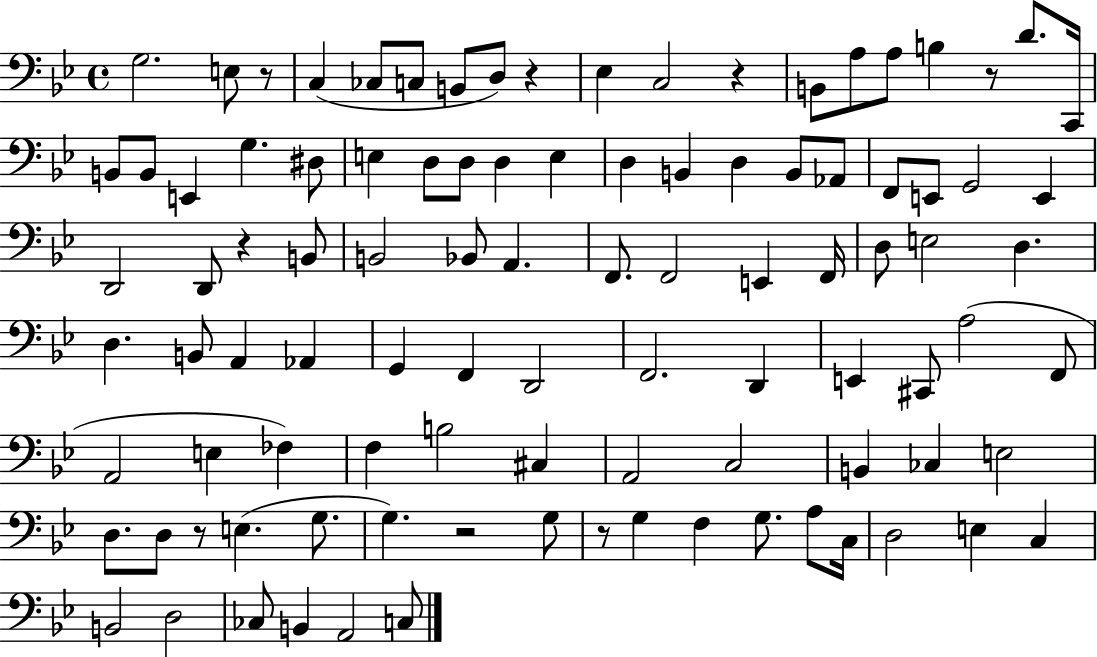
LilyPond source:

{
  \clef bass
  \time 4/4
  \defaultTimeSignature
  \key bes \major
  g2. e8 r8 | c4( ces8 c8 b,8 d8) r4 | ees4 c2 r4 | b,8 a8 a8 b4 r8 d'8. c,16 | \break b,8 b,8 e,4 g4. dis8 | e4 d8 d8 d4 e4 | d4 b,4 d4 b,8 aes,8 | f,8 e,8 g,2 e,4 | \break d,2 d,8 r4 b,8 | b,2 bes,8 a,4. | f,8. f,2 e,4 f,16 | d8 e2 d4. | \break d4. b,8 a,4 aes,4 | g,4 f,4 d,2 | f,2. d,4 | e,4 cis,8 a2( f,8 | \break a,2 e4 fes4) | f4 b2 cis4 | a,2 c2 | b,4 ces4 e2 | \break d8. d8 r8 e4.( g8. | g4.) r2 g8 | r8 g4 f4 g8. a8 c16 | d2 e4 c4 | \break b,2 d2 | ces8 b,4 a,2 c8 | \bar "|."
}